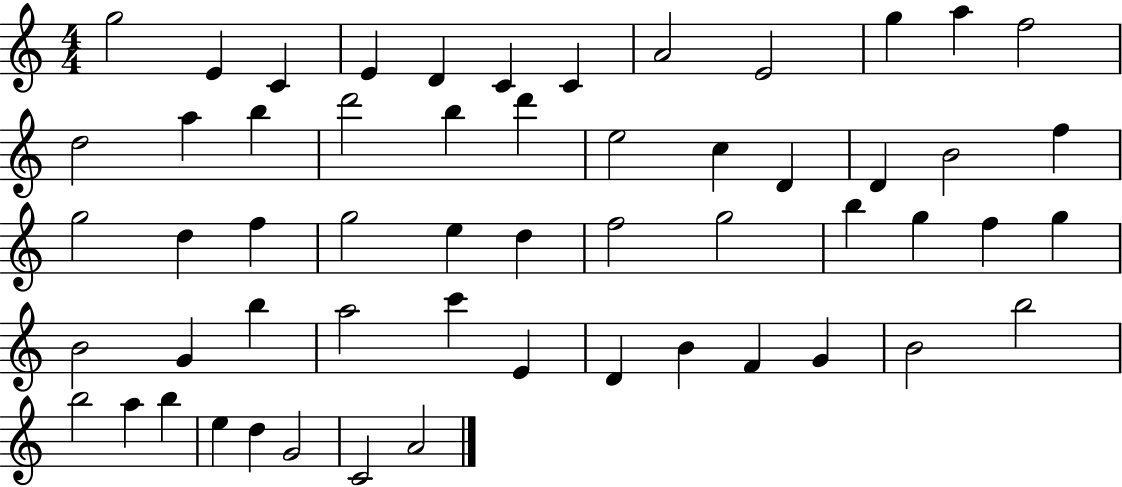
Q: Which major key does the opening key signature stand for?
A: C major